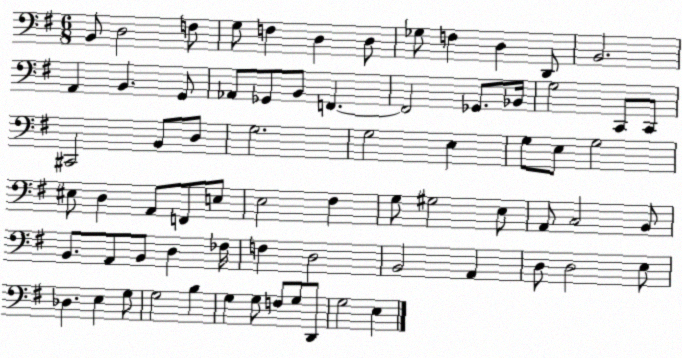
X:1
T:
M:6/8
L:1/8
K:G clef=bass
B,, D,4 =F, | G, =F,2 D,2 D, | _G, =F,2 D,2 D,, | B,,6 |
A,,2 B,,3 G,, | _A,, _G,, B,, =F,,3- | =F,,4 _G,,3/2 _B,,/2 | G,4 C,, C,, |
^C,,4 B,, D, | G,6 | G,4 E,2 | G, E, G,4 |
^E, D,2 A,, =F,, =E, | E,4 F,2 | G, ^G,4 E, | A,, C,4 B,, |
B,,3/2 A,, B,, D,2 _F,/2 | =F,2 D,4 | B,,4 A,,2 | D, D,4 E, |
_D,3 E,2 G, | G,4 B,2 | G,2 G, =F, G, D,, | G,4 E,2 |]